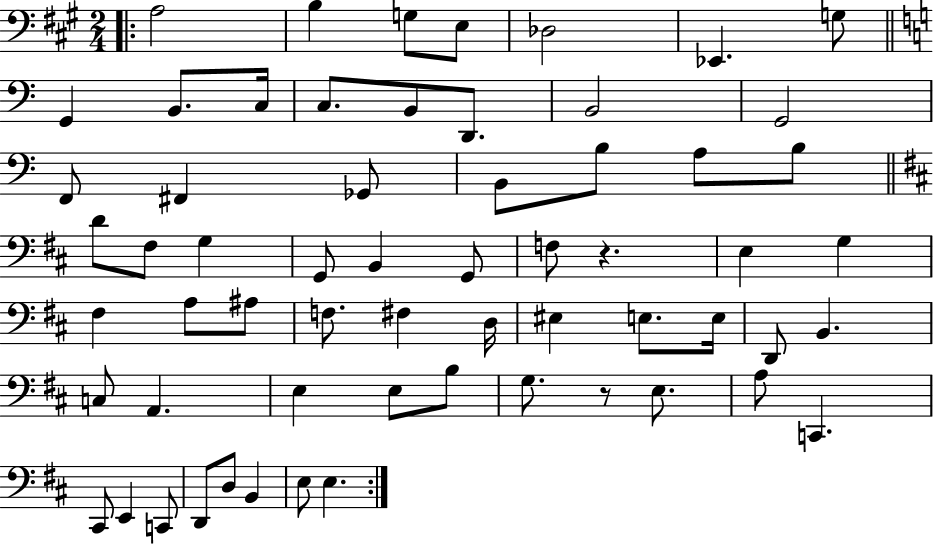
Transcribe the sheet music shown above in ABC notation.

X:1
T:
M:2/4
L:1/8
K:A clef=bass
|: A,4 | B,2 =G, E, | _D,4 | _E,,3 =G, ||
K:C clef=bass
G,,2 B,,3/2 C,/2 | C,3/2 B,, D,,3/2 | B,,4 | G,,4 |
F,, ^F,,2 _G,, | B,, B, A, B, ||
K:D clef=bass
D F, G,2 | G,, B,,2 G,, | =F, z3 | E,2 G,2 |
F,2 A, ^A, | =F,3/2 ^F,2 D,/2 | ^E,2 =E,3/2 =E,/2 | D,, B,,3 |
=C, A,,3 | E,2 E, B, | G,3/2 z E,3/2 | A, =C,,3 |
C,, E,,2 =C,, | D,, D, B,,2 | E, E,3 :|